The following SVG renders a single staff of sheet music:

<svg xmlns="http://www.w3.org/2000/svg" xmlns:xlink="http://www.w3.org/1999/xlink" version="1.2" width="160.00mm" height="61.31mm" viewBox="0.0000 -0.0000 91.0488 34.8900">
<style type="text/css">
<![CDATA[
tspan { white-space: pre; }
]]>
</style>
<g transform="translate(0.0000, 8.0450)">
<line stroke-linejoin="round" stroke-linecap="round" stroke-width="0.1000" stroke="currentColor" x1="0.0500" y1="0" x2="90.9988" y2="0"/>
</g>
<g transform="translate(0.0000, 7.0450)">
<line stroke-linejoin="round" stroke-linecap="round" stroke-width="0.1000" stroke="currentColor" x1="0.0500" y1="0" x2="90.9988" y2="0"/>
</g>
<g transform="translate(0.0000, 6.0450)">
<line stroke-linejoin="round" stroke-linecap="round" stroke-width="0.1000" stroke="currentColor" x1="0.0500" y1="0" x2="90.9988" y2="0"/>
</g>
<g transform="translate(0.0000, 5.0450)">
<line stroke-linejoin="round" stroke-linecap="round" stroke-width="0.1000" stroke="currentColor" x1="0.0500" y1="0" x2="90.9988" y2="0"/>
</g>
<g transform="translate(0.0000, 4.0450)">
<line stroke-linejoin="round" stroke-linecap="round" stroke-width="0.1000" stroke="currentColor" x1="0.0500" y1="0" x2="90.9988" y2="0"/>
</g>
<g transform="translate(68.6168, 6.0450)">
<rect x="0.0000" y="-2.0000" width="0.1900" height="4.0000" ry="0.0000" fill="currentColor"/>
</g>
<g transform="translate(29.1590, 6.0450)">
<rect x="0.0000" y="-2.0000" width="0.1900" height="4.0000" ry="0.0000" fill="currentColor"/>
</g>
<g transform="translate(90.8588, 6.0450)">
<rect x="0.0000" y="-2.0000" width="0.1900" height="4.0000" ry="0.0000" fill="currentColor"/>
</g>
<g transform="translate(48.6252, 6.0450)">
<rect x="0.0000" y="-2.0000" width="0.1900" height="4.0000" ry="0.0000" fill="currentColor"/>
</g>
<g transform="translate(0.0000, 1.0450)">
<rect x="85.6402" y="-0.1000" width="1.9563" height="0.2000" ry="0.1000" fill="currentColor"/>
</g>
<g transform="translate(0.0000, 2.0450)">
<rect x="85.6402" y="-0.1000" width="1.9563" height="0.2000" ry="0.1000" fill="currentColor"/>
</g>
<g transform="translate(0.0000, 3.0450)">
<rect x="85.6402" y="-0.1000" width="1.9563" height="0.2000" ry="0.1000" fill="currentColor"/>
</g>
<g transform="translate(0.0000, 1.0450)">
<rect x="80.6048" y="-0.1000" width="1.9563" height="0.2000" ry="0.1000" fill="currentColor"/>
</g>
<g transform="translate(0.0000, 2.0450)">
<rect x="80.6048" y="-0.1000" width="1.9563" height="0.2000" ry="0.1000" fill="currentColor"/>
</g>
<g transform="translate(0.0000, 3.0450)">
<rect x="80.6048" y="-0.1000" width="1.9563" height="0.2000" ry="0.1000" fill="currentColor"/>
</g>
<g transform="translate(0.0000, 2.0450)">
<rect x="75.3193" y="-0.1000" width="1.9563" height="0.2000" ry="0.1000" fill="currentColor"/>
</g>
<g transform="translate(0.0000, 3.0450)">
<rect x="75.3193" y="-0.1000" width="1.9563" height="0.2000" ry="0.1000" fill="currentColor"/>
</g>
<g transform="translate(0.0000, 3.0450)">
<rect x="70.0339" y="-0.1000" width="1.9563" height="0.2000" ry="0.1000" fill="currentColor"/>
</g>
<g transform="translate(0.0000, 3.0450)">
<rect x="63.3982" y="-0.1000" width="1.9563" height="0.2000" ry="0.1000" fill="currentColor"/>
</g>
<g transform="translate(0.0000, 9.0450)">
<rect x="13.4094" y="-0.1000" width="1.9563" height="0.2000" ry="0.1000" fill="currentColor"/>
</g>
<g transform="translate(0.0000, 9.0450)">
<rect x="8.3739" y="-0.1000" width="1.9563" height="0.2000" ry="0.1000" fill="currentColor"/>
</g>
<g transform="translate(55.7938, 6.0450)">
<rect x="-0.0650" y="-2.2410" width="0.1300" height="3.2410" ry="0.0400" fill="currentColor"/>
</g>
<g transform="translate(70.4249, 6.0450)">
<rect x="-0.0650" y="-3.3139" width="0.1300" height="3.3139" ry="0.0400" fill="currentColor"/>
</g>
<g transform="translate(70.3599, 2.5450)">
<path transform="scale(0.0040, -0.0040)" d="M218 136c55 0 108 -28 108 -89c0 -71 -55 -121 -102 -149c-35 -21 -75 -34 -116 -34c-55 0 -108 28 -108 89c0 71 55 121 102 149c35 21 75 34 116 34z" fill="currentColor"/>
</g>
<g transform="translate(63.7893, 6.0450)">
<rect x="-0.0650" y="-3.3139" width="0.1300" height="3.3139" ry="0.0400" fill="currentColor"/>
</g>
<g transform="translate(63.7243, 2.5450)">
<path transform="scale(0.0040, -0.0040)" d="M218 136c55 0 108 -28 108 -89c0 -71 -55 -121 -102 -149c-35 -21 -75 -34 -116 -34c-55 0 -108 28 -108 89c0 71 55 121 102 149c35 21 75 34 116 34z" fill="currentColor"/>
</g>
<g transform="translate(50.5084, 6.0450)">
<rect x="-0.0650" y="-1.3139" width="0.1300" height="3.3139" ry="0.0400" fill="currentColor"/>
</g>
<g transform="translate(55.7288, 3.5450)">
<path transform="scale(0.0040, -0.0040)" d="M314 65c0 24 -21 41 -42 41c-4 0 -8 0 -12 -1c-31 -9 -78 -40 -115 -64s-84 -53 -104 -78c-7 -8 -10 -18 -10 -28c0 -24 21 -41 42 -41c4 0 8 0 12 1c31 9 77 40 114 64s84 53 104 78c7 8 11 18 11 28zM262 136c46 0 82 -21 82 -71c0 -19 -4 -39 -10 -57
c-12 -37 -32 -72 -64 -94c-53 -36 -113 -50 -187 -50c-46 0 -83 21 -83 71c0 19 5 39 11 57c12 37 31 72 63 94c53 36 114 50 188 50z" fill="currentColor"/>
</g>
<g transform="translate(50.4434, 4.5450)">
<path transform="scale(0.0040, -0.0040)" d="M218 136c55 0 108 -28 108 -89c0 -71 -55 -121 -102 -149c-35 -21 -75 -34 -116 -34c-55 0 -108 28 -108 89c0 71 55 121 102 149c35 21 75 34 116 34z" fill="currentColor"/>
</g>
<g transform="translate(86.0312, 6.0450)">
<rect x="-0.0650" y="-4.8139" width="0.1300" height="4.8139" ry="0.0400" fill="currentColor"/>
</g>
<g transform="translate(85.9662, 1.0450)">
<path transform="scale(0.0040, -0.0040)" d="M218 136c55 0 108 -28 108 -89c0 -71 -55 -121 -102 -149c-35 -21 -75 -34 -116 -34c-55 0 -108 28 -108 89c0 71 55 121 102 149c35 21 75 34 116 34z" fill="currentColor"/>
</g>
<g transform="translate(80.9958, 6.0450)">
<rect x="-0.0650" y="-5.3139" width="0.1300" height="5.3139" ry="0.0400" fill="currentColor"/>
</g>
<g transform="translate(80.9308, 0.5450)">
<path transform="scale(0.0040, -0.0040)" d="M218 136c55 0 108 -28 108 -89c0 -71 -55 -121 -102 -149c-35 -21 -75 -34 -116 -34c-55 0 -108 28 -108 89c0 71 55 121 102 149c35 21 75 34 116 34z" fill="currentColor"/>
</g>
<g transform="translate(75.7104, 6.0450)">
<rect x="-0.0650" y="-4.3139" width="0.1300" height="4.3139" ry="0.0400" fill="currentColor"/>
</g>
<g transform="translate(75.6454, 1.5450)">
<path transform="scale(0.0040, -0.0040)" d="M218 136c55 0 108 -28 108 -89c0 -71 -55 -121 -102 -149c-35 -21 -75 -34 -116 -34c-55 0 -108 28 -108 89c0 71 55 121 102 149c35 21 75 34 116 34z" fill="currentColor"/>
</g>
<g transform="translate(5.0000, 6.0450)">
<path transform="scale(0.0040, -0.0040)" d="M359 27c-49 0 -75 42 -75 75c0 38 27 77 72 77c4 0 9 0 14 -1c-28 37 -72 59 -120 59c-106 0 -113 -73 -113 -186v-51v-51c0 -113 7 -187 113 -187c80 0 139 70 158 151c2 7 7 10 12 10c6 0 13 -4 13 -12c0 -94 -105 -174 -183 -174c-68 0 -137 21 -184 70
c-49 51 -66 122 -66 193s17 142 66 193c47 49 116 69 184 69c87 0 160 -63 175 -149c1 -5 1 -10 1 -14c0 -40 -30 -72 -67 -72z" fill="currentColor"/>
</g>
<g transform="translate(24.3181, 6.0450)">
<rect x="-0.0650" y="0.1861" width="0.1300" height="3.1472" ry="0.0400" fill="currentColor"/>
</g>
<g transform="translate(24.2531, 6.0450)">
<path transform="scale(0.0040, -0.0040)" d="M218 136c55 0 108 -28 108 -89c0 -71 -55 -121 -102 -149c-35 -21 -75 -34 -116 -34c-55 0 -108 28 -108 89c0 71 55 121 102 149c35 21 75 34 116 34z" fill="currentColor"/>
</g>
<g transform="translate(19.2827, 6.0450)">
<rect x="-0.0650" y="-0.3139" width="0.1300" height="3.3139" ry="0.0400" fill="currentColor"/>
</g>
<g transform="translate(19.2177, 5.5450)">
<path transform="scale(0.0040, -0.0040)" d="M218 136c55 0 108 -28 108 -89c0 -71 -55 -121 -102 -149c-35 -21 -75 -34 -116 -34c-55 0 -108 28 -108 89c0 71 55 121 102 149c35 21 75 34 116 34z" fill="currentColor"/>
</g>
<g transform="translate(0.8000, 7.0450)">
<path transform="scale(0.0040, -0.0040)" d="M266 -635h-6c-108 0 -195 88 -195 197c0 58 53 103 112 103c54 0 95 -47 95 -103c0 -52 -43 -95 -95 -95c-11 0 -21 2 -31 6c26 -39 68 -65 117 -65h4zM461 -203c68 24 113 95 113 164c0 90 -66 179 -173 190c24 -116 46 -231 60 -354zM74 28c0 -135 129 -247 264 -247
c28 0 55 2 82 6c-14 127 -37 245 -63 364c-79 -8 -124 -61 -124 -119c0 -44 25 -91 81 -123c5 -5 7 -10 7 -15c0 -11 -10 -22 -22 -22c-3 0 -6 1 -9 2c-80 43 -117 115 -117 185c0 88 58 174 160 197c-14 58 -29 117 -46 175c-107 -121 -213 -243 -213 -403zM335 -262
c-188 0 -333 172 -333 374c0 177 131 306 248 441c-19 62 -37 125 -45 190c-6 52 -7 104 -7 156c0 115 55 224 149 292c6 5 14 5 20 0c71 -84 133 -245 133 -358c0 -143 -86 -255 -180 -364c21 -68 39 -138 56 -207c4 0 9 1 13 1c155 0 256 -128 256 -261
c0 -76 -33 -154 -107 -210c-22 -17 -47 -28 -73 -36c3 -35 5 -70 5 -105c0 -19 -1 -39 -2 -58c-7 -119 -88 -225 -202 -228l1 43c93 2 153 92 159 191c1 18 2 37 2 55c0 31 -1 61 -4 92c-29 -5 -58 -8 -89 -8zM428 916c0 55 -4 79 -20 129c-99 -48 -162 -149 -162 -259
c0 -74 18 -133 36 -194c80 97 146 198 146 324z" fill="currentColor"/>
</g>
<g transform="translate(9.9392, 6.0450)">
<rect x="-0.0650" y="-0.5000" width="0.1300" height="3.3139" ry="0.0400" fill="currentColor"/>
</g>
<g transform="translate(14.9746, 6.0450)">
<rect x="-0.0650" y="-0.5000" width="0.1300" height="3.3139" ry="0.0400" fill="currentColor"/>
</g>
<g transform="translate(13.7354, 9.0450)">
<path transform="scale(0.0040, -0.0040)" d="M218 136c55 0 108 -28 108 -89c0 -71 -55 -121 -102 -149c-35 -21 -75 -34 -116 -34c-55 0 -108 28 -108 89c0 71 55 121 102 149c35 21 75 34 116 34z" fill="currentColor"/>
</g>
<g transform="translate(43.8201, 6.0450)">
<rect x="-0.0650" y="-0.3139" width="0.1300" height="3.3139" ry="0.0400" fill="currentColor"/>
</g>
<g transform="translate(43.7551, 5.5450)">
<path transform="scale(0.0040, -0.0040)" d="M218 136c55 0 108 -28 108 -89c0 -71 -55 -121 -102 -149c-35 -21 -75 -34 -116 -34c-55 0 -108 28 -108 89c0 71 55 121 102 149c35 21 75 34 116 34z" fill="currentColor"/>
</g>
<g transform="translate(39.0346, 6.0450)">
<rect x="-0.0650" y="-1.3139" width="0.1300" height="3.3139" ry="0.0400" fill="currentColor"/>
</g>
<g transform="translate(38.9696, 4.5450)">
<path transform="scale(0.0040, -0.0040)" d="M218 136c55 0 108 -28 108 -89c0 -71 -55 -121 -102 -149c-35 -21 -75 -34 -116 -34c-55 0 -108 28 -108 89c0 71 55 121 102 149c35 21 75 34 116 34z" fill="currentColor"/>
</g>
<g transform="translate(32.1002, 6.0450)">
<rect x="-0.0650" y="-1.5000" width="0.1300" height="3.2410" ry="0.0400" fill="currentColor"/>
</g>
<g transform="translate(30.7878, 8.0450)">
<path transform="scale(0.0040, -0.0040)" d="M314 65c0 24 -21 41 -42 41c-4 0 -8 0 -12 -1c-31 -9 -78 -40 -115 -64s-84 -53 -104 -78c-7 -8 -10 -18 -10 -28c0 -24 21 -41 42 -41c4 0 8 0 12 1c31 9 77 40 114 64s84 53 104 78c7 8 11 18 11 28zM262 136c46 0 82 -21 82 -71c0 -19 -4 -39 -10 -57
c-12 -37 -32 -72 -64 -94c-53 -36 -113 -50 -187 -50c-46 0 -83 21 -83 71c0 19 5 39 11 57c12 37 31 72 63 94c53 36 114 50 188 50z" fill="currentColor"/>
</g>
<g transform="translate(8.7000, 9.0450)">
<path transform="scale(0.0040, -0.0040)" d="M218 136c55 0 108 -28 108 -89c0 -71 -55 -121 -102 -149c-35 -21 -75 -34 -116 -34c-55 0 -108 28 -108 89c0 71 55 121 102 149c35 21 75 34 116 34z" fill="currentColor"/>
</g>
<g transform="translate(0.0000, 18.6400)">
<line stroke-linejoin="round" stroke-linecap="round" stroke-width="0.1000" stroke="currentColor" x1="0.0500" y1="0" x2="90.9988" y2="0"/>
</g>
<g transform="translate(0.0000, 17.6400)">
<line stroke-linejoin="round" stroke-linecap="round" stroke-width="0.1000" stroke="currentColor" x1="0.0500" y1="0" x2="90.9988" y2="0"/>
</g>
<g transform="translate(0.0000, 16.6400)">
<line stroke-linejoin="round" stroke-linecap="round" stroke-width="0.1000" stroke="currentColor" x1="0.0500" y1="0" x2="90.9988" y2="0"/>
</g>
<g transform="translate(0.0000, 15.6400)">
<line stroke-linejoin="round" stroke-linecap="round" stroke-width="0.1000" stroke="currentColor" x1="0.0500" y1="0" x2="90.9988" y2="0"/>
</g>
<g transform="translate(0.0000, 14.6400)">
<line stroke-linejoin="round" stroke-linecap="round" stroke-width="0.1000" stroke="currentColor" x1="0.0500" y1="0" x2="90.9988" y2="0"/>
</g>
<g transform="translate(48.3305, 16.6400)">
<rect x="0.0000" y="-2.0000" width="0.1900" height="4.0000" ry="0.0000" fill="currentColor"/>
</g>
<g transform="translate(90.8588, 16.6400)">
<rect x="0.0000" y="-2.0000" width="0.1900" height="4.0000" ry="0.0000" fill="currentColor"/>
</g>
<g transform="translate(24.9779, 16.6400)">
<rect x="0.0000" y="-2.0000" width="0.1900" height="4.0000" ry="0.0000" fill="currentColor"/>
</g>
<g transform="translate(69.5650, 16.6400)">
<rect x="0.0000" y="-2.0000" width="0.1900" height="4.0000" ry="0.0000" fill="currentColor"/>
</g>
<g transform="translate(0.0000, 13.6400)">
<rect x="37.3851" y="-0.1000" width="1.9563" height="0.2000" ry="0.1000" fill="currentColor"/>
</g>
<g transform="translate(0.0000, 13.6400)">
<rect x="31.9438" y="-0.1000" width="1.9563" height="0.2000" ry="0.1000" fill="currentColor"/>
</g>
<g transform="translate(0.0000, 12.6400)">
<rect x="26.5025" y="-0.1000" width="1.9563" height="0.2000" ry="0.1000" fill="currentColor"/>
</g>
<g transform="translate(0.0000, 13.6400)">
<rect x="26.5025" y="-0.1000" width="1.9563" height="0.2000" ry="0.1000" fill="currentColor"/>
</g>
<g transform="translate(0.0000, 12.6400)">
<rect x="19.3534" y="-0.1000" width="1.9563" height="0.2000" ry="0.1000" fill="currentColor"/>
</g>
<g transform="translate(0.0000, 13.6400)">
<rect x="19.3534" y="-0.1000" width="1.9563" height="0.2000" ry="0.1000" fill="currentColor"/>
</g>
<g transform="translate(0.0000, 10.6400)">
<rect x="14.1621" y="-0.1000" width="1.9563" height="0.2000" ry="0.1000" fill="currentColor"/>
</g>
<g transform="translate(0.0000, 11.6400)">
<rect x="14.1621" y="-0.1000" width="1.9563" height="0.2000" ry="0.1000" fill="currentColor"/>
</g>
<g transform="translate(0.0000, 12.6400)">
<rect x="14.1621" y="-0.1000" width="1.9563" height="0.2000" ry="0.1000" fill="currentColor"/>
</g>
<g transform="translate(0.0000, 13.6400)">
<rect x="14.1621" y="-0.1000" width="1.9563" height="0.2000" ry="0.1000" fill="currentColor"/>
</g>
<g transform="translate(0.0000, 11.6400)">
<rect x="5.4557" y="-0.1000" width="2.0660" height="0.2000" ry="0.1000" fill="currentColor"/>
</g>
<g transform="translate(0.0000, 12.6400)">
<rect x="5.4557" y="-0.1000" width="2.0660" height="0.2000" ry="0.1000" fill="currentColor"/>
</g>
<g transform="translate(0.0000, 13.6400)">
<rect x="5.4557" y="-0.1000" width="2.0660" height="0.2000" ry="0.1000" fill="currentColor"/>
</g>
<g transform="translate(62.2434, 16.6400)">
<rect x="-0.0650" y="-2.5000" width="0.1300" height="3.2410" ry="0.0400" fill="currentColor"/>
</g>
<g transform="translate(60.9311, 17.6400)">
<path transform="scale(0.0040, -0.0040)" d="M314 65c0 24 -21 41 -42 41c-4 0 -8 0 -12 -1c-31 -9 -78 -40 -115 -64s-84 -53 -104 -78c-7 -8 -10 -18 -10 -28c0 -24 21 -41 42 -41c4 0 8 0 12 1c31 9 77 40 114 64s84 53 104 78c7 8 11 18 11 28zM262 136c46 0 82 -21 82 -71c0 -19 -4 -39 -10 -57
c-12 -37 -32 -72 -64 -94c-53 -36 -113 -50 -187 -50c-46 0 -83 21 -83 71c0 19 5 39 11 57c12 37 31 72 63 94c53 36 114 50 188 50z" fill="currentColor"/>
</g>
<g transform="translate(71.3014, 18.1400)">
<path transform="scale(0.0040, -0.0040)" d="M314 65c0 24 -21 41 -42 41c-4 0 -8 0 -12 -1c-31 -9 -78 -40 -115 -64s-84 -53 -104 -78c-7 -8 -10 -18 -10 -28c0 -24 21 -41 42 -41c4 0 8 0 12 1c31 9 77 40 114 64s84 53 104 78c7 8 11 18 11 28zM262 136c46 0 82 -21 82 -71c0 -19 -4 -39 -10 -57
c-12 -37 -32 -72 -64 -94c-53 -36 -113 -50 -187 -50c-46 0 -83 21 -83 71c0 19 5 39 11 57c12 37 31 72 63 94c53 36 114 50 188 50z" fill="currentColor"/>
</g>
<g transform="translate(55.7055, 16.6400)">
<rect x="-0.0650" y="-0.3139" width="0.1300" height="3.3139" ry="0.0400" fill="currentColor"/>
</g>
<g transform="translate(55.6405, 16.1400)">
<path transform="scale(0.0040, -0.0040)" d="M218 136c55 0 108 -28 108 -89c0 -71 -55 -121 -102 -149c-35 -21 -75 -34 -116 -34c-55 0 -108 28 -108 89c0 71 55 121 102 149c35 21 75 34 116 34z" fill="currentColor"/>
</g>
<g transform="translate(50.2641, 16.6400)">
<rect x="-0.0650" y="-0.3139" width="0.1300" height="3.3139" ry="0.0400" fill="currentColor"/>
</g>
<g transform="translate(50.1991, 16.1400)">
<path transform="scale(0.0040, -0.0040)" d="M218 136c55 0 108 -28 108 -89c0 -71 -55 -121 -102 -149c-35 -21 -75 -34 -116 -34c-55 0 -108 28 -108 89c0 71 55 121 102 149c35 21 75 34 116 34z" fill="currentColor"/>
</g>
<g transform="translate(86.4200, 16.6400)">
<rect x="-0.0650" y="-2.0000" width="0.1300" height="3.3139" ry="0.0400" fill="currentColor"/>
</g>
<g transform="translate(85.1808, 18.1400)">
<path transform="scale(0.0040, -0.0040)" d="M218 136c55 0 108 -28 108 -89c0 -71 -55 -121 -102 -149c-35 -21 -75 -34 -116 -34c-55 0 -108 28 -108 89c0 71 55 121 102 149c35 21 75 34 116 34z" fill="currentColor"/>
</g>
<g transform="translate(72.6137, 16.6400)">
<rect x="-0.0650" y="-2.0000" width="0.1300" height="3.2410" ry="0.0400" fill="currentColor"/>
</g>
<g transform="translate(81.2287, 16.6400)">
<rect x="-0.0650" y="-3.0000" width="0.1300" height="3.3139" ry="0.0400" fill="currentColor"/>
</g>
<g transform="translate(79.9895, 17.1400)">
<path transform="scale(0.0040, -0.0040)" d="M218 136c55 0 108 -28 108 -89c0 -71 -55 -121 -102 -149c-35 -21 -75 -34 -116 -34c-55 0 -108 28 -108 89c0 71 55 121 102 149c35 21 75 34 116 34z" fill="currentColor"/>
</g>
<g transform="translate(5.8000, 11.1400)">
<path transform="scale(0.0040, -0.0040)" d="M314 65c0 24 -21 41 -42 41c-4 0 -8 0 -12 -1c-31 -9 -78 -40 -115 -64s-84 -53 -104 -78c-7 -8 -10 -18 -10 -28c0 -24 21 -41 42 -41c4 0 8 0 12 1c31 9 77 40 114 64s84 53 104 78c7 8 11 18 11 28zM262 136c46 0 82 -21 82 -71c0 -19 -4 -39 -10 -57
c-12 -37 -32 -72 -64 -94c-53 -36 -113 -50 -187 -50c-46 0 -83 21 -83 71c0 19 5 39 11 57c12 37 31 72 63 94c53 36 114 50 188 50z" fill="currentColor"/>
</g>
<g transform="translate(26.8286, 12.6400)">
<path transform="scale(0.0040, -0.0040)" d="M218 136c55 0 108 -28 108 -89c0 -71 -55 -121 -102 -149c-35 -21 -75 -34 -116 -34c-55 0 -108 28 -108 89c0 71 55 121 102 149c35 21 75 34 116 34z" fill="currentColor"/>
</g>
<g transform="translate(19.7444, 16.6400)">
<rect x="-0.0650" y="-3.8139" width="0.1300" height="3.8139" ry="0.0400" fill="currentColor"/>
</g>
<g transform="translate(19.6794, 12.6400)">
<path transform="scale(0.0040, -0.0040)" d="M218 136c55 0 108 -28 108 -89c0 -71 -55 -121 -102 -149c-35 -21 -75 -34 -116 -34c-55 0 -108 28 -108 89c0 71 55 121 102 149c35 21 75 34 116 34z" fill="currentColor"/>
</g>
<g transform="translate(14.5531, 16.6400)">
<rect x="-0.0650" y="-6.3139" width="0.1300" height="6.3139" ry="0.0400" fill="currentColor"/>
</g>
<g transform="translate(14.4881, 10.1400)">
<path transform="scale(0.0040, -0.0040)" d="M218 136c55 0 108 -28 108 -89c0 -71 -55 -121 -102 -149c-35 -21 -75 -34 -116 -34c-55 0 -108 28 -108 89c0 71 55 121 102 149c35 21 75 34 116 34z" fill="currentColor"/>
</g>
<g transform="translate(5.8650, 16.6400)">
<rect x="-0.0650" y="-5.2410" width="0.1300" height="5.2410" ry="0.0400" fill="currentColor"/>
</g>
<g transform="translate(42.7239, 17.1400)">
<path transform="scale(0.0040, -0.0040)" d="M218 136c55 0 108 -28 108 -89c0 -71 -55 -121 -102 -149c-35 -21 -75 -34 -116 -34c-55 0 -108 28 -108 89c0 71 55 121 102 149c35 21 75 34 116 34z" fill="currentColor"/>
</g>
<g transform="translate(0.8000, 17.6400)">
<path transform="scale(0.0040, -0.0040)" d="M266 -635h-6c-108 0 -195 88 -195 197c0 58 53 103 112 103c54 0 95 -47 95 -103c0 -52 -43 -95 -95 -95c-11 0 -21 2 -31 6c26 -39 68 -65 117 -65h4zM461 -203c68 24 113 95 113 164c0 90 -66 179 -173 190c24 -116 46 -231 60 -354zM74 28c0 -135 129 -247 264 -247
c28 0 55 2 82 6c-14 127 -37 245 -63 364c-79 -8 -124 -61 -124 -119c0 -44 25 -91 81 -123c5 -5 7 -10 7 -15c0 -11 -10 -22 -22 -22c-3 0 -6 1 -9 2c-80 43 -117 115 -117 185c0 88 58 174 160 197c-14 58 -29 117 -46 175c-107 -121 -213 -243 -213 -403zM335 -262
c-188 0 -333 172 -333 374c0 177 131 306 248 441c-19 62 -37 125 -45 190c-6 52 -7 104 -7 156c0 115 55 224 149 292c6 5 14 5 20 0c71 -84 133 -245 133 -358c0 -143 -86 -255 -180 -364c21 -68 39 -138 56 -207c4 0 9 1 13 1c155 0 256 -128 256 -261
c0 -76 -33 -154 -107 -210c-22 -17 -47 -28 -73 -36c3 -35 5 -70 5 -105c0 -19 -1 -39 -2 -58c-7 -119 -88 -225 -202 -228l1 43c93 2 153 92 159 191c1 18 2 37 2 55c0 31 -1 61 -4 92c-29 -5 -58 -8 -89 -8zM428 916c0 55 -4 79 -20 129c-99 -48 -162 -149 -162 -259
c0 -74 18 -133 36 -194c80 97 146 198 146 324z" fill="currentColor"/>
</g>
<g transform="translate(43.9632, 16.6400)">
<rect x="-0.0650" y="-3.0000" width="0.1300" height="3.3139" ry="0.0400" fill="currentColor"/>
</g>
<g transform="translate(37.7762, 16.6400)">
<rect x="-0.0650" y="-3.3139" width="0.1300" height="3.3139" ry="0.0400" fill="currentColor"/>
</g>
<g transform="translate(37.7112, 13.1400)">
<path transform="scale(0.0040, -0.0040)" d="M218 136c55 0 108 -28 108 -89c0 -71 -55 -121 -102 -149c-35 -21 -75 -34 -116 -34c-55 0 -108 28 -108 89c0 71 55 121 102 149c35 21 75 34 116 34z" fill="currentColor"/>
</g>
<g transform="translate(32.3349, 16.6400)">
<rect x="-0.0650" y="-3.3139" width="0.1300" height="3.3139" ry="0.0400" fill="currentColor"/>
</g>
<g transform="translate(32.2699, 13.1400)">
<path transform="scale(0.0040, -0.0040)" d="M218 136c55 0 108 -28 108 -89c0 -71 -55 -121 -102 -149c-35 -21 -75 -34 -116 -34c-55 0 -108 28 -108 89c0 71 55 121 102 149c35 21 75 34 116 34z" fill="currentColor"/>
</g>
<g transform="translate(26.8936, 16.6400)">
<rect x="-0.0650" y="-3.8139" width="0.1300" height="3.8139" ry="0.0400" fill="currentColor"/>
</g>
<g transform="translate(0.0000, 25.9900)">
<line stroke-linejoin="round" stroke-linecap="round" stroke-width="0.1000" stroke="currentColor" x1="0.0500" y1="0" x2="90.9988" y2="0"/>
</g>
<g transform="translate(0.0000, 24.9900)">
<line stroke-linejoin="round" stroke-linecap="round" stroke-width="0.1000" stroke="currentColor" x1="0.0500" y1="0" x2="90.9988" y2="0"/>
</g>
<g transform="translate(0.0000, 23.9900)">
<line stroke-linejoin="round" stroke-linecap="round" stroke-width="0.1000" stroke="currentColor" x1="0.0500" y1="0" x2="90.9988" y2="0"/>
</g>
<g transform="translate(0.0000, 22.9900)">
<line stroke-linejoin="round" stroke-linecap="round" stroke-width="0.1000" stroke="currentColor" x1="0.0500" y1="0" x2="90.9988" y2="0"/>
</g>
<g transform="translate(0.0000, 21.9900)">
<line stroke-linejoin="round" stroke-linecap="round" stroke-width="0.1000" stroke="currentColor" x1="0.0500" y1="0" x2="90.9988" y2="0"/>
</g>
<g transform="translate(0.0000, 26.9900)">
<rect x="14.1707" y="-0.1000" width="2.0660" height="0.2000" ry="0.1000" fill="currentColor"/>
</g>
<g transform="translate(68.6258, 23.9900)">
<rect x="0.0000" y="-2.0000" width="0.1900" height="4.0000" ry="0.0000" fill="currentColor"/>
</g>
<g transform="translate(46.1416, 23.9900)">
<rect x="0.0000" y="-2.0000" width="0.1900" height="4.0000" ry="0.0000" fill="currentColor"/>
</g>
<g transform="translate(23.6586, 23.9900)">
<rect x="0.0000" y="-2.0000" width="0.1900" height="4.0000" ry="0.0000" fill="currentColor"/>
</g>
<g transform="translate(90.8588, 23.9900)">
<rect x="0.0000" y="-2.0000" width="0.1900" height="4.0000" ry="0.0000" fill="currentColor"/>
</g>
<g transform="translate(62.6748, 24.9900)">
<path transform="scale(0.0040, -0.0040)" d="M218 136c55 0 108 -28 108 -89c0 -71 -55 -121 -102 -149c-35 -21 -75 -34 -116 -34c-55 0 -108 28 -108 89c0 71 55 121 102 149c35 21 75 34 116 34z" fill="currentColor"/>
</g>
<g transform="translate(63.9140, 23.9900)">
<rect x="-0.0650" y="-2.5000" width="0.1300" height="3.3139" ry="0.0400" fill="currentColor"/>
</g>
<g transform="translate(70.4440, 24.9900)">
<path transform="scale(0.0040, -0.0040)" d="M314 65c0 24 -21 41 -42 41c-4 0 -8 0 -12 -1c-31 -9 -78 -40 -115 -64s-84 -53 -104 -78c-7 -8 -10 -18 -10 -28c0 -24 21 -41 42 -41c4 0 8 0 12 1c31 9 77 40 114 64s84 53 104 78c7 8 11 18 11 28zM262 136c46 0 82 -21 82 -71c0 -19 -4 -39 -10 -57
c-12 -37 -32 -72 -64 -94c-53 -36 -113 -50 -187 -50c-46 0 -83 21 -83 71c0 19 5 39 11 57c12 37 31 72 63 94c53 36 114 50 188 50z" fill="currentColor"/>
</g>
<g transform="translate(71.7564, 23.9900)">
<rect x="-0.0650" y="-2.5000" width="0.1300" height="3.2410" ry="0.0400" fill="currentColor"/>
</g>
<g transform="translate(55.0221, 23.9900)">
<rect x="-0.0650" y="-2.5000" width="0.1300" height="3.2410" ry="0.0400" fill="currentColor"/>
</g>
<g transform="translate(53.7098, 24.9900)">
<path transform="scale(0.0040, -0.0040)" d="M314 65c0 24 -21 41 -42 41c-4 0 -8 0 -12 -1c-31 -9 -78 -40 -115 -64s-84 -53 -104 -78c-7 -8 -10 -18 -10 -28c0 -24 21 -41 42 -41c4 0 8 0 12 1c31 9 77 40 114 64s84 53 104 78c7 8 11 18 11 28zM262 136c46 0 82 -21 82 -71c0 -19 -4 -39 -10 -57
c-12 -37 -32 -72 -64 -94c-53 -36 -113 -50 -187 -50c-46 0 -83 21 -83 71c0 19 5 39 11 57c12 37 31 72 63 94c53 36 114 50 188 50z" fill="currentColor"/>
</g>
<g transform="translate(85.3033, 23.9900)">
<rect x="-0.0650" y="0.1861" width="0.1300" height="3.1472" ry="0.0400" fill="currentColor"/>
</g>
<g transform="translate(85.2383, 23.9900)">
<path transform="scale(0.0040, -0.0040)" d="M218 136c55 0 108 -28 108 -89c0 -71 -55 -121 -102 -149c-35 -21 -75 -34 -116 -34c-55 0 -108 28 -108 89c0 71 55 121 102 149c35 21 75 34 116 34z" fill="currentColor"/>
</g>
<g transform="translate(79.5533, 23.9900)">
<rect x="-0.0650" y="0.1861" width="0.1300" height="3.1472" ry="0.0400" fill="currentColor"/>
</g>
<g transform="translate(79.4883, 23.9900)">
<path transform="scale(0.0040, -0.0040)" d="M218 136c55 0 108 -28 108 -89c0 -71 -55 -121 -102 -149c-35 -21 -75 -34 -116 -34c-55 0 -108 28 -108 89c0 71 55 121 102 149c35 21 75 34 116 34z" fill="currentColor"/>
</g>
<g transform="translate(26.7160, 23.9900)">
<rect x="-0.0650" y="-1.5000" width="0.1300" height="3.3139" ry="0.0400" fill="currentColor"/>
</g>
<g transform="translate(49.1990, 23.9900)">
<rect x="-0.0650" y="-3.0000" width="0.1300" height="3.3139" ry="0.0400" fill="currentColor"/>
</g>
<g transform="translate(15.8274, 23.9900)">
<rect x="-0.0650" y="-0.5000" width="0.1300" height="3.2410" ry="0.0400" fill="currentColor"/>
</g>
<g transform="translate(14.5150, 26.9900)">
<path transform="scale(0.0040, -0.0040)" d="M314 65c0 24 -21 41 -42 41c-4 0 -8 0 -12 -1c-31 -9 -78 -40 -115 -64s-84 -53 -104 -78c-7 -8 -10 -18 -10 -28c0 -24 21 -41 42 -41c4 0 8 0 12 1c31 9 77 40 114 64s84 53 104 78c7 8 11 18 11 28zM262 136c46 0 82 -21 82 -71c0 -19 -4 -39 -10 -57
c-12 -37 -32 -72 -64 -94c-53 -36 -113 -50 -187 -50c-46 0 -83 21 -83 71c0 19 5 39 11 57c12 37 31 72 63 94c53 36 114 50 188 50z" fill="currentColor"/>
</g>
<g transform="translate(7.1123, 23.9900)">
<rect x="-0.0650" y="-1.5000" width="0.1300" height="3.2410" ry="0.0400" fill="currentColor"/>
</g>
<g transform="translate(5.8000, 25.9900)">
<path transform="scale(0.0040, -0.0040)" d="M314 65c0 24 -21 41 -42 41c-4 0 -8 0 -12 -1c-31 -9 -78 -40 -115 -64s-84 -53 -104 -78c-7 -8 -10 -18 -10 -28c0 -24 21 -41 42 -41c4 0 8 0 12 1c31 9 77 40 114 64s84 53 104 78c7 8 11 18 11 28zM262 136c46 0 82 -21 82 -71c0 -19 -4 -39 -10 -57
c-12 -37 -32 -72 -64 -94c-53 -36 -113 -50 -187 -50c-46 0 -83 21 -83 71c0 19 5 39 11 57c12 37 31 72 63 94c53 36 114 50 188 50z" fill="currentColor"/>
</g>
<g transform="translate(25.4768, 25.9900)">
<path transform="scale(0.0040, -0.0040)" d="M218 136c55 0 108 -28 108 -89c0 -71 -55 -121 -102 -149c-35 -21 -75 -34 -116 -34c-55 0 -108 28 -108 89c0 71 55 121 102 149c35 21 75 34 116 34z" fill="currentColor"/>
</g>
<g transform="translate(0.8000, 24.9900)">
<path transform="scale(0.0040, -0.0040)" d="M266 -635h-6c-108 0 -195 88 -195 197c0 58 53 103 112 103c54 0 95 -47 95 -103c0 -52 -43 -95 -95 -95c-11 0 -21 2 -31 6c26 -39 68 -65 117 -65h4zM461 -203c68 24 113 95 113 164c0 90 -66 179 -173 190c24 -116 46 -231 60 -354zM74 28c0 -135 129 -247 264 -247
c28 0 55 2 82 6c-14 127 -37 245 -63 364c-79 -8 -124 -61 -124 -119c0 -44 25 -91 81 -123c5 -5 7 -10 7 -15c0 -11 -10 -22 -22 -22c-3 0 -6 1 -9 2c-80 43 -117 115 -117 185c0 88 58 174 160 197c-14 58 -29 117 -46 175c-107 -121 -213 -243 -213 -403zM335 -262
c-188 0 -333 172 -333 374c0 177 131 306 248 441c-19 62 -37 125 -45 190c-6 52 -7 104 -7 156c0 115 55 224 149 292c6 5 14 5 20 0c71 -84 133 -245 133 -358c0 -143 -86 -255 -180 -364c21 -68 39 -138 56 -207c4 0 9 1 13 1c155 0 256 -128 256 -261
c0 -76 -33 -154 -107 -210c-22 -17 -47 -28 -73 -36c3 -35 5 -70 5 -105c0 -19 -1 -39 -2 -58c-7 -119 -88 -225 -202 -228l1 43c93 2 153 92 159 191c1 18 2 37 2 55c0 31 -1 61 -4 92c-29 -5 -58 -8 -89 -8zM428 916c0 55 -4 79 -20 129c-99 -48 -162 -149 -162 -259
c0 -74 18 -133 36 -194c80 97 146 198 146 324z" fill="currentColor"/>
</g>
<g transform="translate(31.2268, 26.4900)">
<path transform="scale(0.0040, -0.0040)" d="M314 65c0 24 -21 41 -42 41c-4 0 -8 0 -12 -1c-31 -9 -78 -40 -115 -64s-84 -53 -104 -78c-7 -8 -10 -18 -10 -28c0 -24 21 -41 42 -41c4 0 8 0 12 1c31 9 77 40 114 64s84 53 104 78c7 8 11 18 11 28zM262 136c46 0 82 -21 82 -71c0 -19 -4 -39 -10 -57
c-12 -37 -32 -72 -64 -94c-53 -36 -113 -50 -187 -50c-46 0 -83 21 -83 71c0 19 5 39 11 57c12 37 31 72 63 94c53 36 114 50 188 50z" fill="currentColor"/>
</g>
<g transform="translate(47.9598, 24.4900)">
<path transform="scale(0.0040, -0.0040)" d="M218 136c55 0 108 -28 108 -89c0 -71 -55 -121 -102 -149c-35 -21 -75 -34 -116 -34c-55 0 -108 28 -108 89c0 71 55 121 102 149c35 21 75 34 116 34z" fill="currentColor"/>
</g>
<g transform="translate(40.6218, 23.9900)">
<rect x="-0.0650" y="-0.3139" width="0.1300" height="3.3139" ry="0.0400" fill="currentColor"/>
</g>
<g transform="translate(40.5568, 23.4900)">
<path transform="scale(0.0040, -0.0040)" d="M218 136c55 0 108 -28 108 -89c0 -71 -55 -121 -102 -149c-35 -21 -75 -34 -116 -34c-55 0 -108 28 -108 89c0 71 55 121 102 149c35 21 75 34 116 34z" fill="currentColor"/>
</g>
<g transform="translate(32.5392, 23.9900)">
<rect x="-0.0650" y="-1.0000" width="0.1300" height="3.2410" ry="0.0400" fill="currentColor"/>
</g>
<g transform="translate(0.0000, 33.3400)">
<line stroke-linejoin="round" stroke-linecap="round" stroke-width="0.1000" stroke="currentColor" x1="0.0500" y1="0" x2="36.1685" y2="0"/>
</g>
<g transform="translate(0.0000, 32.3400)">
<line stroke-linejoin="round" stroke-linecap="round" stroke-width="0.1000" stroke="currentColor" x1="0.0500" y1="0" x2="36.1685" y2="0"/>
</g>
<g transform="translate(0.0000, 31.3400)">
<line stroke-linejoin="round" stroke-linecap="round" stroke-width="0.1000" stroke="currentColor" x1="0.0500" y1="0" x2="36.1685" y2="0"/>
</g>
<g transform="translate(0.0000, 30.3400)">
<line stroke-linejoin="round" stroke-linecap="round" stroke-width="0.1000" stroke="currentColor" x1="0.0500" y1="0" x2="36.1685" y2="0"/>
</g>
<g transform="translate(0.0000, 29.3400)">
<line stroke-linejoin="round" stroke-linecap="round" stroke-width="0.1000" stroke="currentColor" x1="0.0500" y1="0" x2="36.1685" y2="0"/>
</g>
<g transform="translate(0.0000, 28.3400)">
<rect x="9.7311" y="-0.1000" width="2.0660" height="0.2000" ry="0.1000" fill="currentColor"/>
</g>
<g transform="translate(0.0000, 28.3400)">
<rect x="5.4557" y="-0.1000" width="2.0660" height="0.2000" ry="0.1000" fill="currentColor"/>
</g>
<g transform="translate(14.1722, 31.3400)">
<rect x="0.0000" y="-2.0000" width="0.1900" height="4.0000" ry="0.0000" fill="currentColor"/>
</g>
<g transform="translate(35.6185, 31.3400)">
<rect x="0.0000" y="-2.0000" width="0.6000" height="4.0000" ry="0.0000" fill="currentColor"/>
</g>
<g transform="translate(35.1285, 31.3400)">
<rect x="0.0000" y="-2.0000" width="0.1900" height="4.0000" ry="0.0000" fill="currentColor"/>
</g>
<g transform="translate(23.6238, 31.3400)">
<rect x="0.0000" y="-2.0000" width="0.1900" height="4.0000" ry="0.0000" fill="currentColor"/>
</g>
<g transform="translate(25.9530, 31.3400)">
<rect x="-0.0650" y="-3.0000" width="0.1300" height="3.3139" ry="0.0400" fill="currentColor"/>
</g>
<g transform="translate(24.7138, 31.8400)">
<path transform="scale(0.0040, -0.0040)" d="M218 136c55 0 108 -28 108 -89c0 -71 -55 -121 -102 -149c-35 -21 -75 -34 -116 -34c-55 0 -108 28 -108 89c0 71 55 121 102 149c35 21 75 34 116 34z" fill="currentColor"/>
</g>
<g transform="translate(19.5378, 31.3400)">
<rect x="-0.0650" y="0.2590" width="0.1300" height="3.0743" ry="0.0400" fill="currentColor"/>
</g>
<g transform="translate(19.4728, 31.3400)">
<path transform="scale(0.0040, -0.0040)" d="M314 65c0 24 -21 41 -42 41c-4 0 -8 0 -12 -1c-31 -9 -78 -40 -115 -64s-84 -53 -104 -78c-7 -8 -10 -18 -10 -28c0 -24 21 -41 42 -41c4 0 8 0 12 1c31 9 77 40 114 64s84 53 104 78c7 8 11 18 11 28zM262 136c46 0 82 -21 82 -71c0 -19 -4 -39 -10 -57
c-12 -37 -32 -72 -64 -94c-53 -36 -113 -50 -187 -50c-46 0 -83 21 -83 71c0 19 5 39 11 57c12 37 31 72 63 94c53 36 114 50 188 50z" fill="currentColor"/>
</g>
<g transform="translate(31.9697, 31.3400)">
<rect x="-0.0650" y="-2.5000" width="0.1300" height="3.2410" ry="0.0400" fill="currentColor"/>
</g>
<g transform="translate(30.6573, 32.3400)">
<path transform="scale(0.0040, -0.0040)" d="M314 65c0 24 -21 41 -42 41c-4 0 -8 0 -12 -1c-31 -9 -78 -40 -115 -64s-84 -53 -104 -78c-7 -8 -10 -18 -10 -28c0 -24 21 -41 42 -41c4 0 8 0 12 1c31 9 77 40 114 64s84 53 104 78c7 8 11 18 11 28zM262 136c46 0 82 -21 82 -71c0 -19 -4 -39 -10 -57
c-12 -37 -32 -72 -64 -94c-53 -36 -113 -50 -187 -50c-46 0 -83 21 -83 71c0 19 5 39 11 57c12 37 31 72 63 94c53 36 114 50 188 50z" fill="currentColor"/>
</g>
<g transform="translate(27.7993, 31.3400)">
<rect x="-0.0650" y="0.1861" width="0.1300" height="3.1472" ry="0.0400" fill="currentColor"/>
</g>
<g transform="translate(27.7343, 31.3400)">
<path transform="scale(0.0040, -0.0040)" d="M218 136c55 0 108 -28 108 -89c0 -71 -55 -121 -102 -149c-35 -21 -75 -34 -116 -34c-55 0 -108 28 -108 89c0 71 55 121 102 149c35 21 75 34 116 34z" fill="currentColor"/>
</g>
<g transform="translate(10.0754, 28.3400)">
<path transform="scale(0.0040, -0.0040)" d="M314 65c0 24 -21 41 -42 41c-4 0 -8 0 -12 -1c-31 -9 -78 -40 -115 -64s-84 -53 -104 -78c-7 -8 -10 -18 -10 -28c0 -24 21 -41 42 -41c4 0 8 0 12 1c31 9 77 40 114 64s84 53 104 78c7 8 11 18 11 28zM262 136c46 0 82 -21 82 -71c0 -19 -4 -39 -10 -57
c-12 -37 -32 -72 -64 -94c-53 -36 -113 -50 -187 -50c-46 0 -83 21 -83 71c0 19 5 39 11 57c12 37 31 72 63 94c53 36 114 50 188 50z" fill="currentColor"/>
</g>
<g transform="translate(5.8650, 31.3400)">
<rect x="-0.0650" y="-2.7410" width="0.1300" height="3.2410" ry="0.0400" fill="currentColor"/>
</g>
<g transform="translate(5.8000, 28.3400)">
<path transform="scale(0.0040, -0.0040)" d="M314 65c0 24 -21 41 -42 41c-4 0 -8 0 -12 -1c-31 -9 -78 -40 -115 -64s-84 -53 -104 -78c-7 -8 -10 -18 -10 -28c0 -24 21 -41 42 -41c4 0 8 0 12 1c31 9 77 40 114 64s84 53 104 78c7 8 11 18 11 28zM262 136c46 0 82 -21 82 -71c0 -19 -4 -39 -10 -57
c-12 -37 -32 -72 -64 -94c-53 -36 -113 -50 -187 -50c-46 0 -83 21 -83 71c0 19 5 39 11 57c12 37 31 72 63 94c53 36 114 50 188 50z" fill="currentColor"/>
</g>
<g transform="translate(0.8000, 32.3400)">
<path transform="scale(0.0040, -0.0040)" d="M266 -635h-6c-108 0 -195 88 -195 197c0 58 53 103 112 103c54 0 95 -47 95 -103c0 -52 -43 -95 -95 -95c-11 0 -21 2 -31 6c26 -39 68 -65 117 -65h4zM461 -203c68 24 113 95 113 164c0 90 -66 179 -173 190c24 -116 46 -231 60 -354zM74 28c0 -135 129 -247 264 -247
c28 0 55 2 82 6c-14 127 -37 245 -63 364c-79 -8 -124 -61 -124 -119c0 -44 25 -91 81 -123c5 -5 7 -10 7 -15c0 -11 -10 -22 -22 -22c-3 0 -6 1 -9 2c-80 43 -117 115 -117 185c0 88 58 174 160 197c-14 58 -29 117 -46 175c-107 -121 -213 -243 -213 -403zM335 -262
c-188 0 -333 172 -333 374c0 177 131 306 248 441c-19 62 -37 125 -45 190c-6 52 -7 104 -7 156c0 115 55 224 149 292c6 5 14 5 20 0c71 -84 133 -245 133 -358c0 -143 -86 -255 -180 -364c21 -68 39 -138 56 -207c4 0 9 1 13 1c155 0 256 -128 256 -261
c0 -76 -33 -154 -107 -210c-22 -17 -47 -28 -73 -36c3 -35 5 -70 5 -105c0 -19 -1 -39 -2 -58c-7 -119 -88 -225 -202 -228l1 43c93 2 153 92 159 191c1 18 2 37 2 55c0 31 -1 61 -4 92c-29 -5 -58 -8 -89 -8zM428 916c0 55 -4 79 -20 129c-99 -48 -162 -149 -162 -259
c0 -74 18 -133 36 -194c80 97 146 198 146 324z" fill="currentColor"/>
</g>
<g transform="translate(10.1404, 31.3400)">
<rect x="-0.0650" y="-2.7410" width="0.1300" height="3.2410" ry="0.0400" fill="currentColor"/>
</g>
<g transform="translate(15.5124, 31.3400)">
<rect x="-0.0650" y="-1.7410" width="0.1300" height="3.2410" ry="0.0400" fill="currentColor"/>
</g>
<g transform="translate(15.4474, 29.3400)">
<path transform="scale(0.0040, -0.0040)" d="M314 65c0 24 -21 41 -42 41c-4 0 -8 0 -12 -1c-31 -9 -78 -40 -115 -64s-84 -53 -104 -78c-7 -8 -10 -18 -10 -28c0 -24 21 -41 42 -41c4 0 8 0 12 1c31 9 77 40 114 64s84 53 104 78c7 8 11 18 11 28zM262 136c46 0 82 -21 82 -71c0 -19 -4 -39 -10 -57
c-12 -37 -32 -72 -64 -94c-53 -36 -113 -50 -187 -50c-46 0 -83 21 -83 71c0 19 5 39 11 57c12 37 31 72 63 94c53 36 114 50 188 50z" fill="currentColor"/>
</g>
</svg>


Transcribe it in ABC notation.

X:1
T:
M:C
L:1/8
K:C
C2 C2 c2 B2 | E4 e2 c2 | e2 g4 b2 | b2 d'2 f'2 e'2 |
f'4 a'2 c'2 | c'2 b2 b2 A2 | c2 c2 G4 | F4 A2 F2 |
E4 C4 | E2 D4 c2 | A2 G4 G2 | G4 B2 B2 |
a4 a4 | f4 B4 | A2 B2 G4 |]